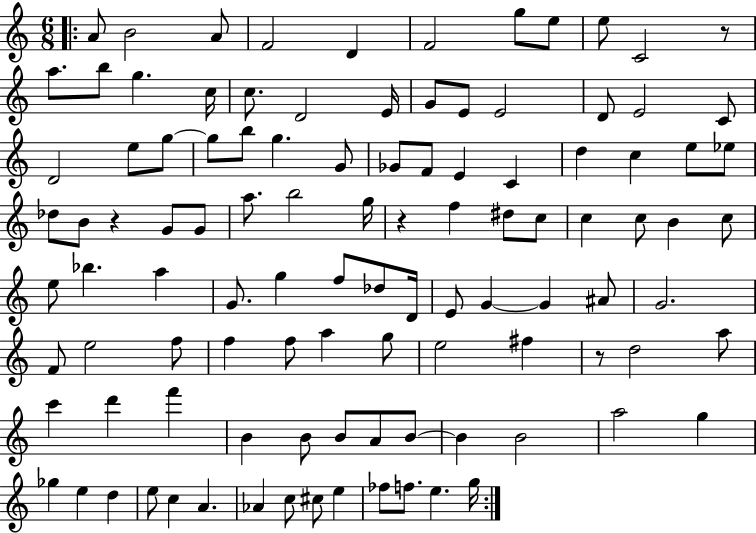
A4/e B4/h A4/e F4/h D4/q F4/h G5/e E5/e E5/e C4/h R/e A5/e. B5/e G5/q. C5/s C5/e. D4/h E4/s G4/e E4/e E4/h D4/e E4/h C4/e D4/h E5/e G5/e G5/e B5/e G5/q. G4/e Gb4/e F4/e E4/q C4/q D5/q C5/q E5/e Eb5/e Db5/e B4/e R/q G4/e G4/e A5/e. B5/h G5/s R/q F5/q D#5/e C5/e C5/q C5/e B4/q C5/e E5/e Bb5/q. A5/q G4/e. G5/q F5/e Db5/e D4/s E4/e G4/q G4/q A#4/e G4/h. F4/e E5/h F5/e F5/q F5/e A5/q G5/e E5/h F#5/q R/e D5/h A5/e C6/q D6/q F6/q B4/q B4/e B4/e A4/e B4/e B4/q B4/h A5/h G5/q Gb5/q E5/q D5/q E5/e C5/q A4/q. Ab4/q C5/e C#5/e E5/q Fb5/e F5/e. E5/q. G5/s